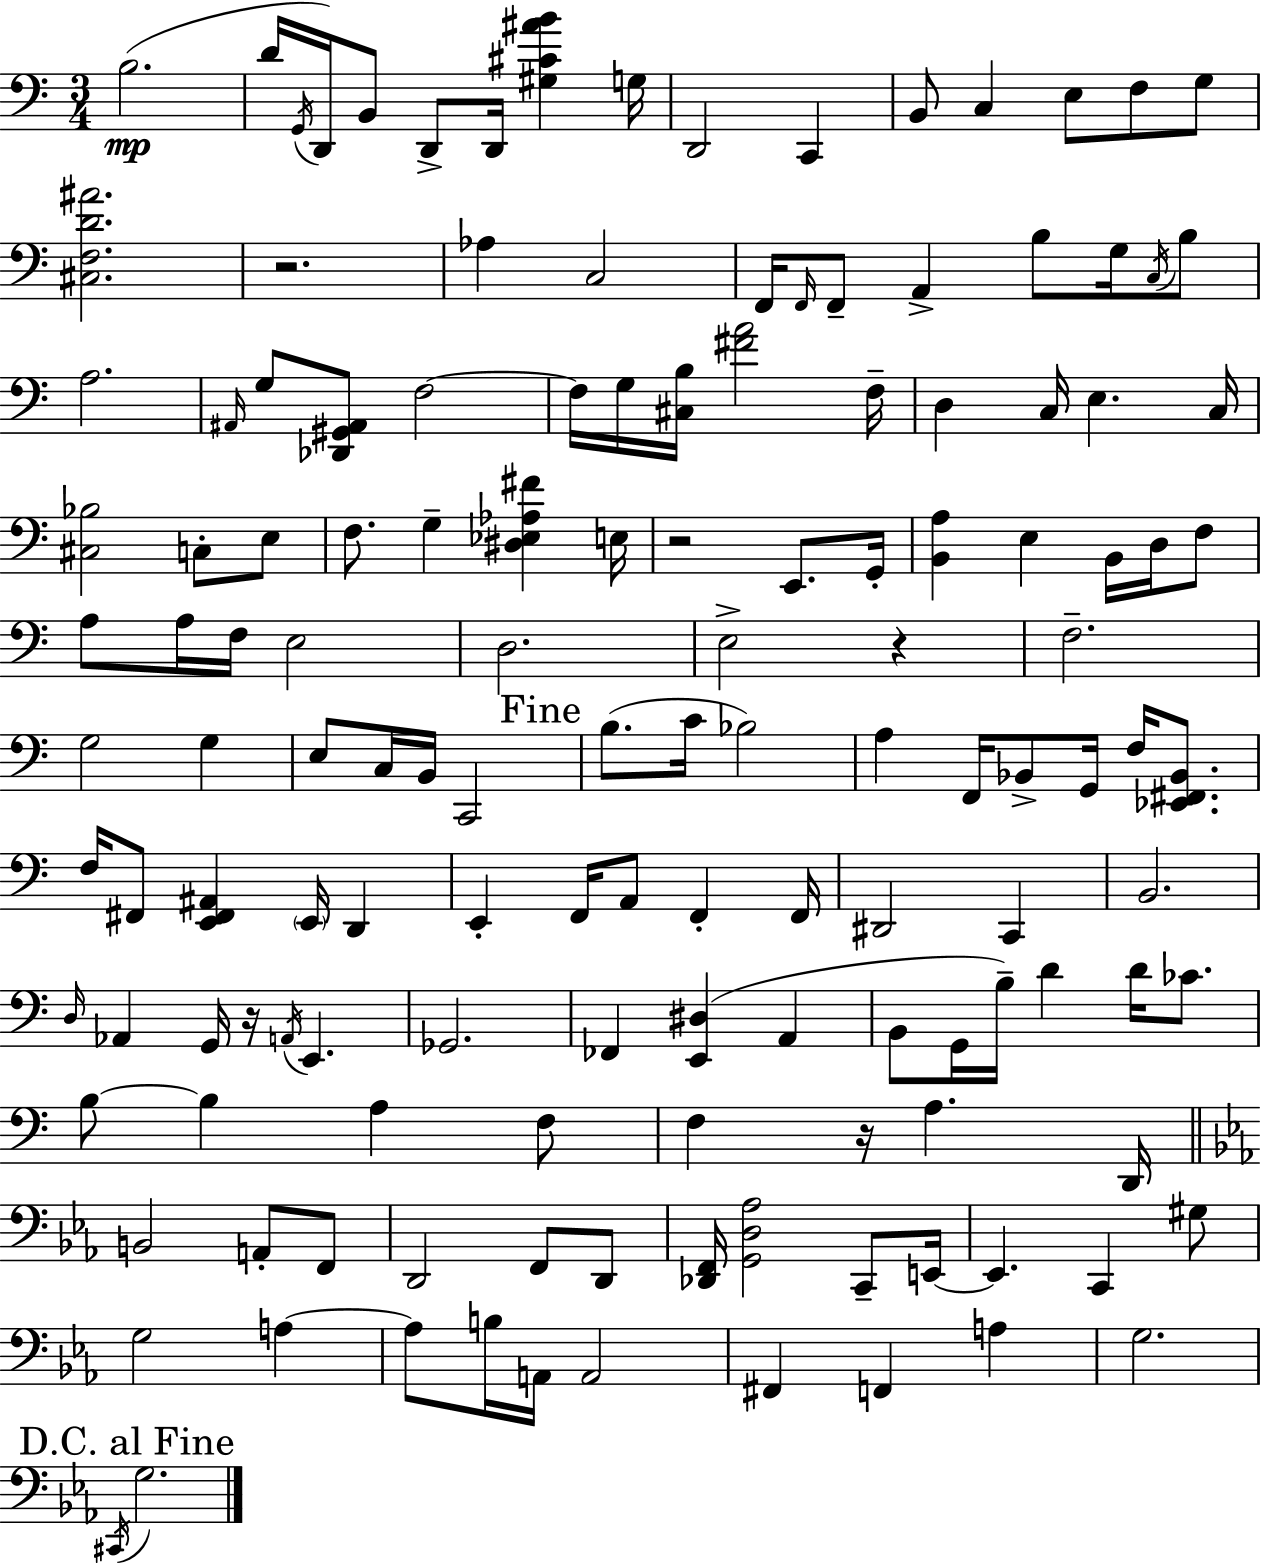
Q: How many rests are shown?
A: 5